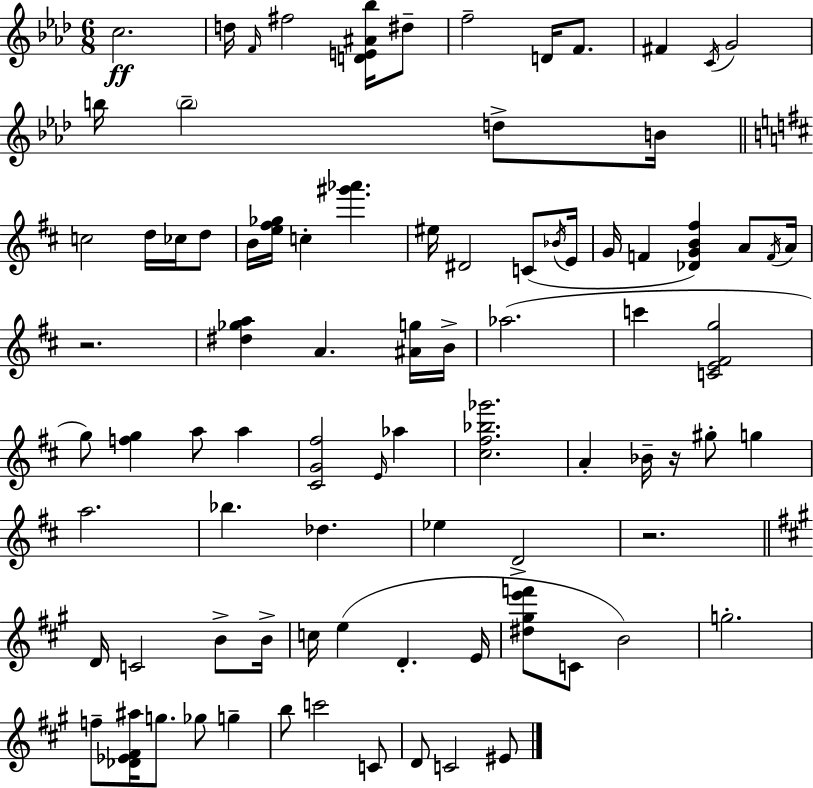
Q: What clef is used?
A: treble